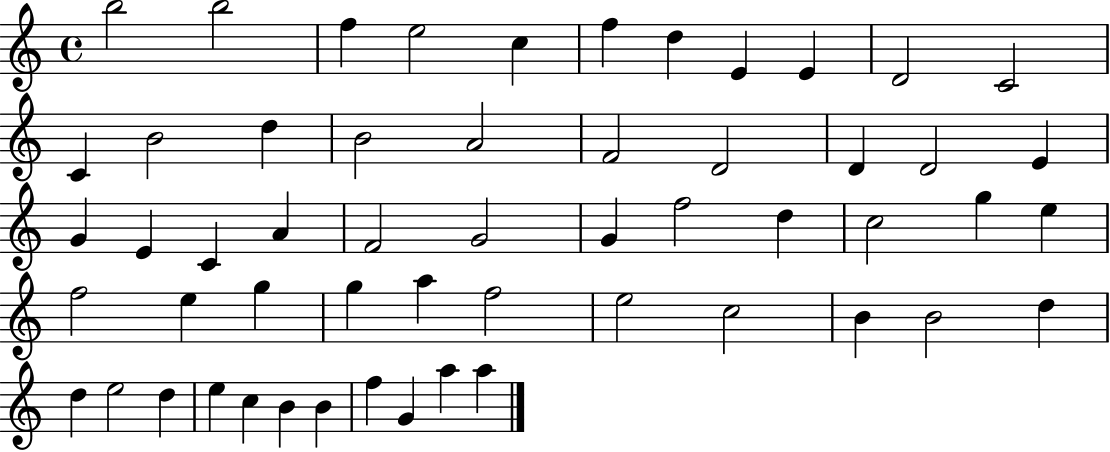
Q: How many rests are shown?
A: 0